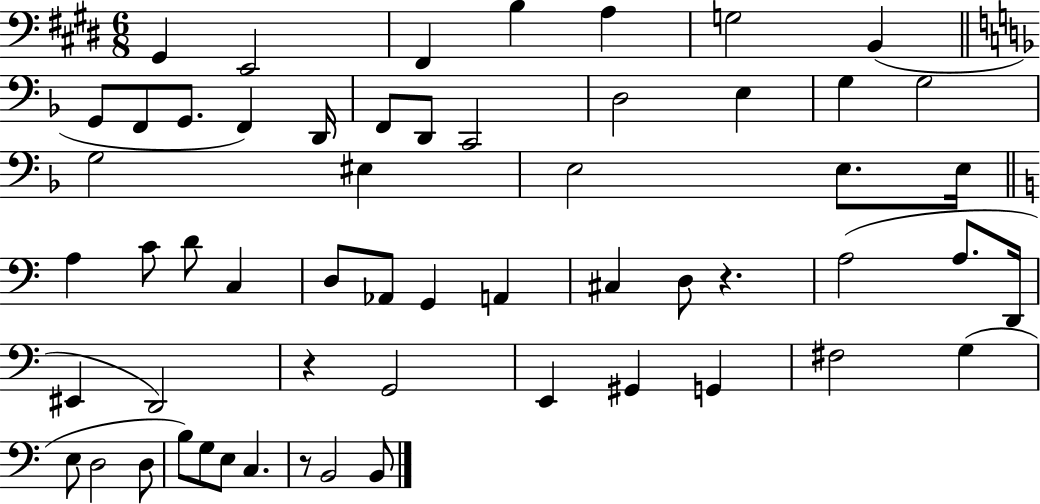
G#2/q E2/h F#2/q B3/q A3/q G3/h B2/q G2/e F2/e G2/e. F2/q D2/s F2/e D2/e C2/h D3/h E3/q G3/q G3/h G3/h E#3/q E3/h E3/e. E3/s A3/q C4/e D4/e C3/q D3/e Ab2/e G2/q A2/q C#3/q D3/e R/q. A3/h A3/e. D2/s E#2/q D2/h R/q G2/h E2/q G#2/q G2/q F#3/h G3/q E3/e D3/h D3/e B3/e G3/e E3/e C3/q. R/e B2/h B2/e